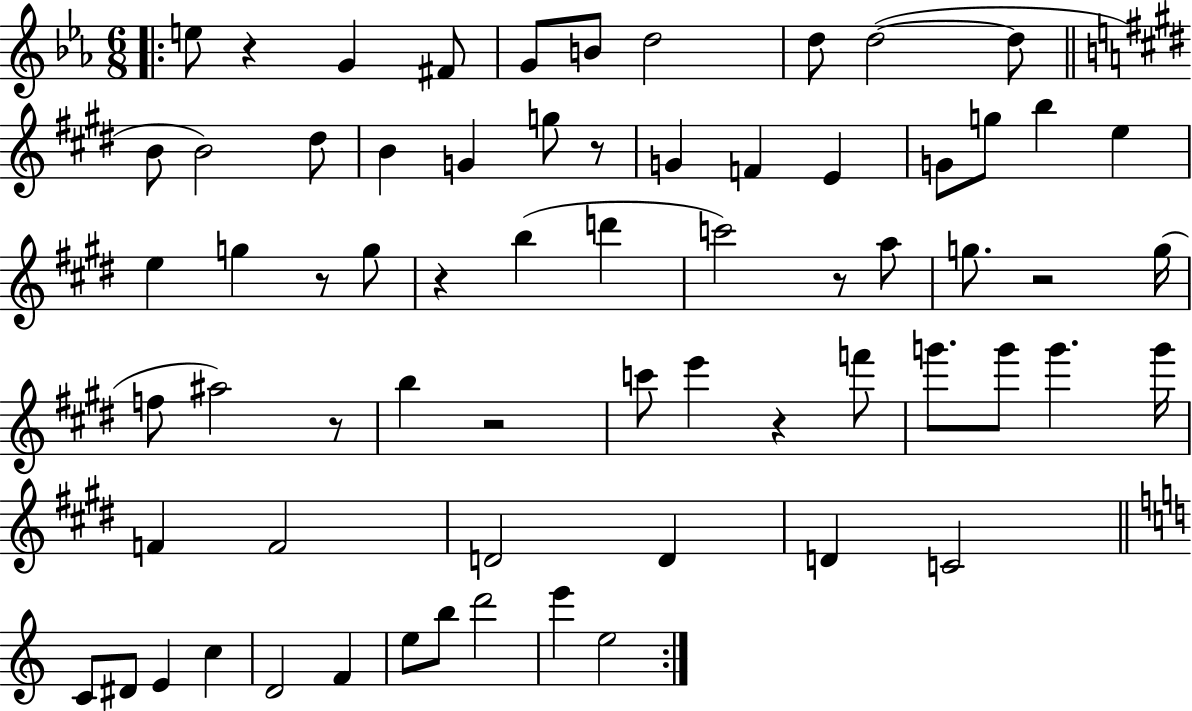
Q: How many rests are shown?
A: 9